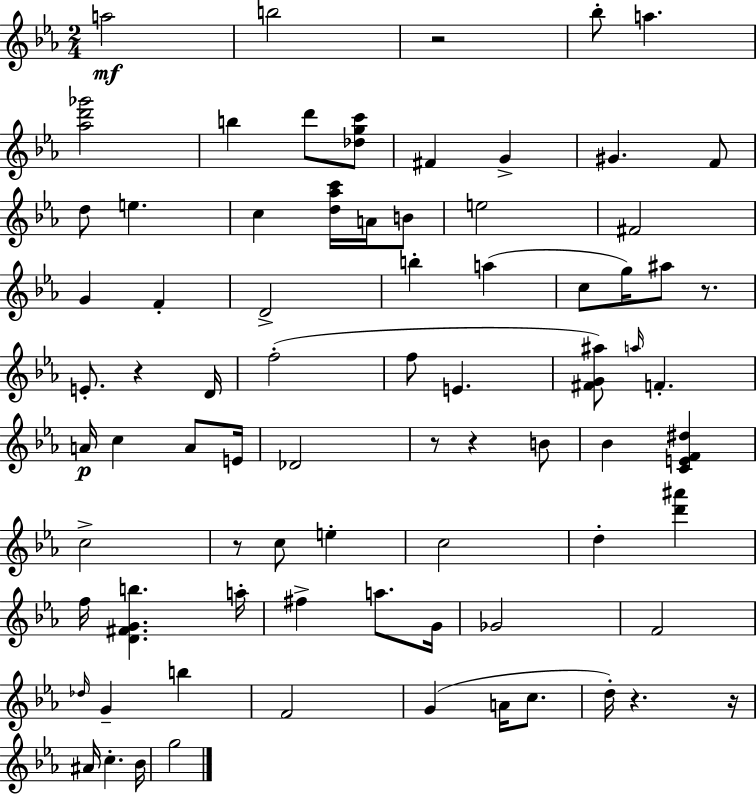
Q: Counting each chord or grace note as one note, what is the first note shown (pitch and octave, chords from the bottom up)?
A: A5